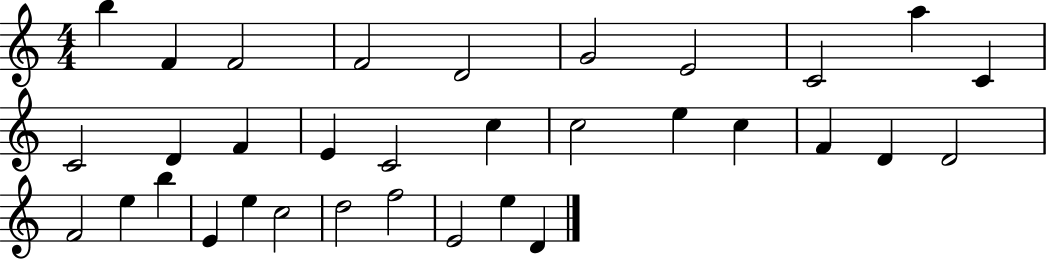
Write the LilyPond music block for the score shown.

{
  \clef treble
  \numericTimeSignature
  \time 4/4
  \key c \major
  b''4 f'4 f'2 | f'2 d'2 | g'2 e'2 | c'2 a''4 c'4 | \break c'2 d'4 f'4 | e'4 c'2 c''4 | c''2 e''4 c''4 | f'4 d'4 d'2 | \break f'2 e''4 b''4 | e'4 e''4 c''2 | d''2 f''2 | e'2 e''4 d'4 | \break \bar "|."
}